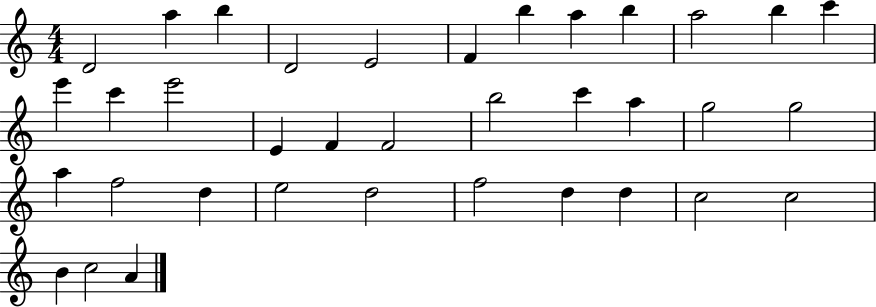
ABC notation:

X:1
T:
M:4/4
L:1/8
K:C
D4 a2 b2 | D4 E4 | F2 b2 a2 b2 | a4 b2 c'2 |
e'2 c'2 e'4 | E2 F2 F4 | b4 c'2 a2 | g4 g4 |
a2 f4 d2 | e4 d4 | f4 d2 d2 | c4 c4 |
B2 c4 A2 |]